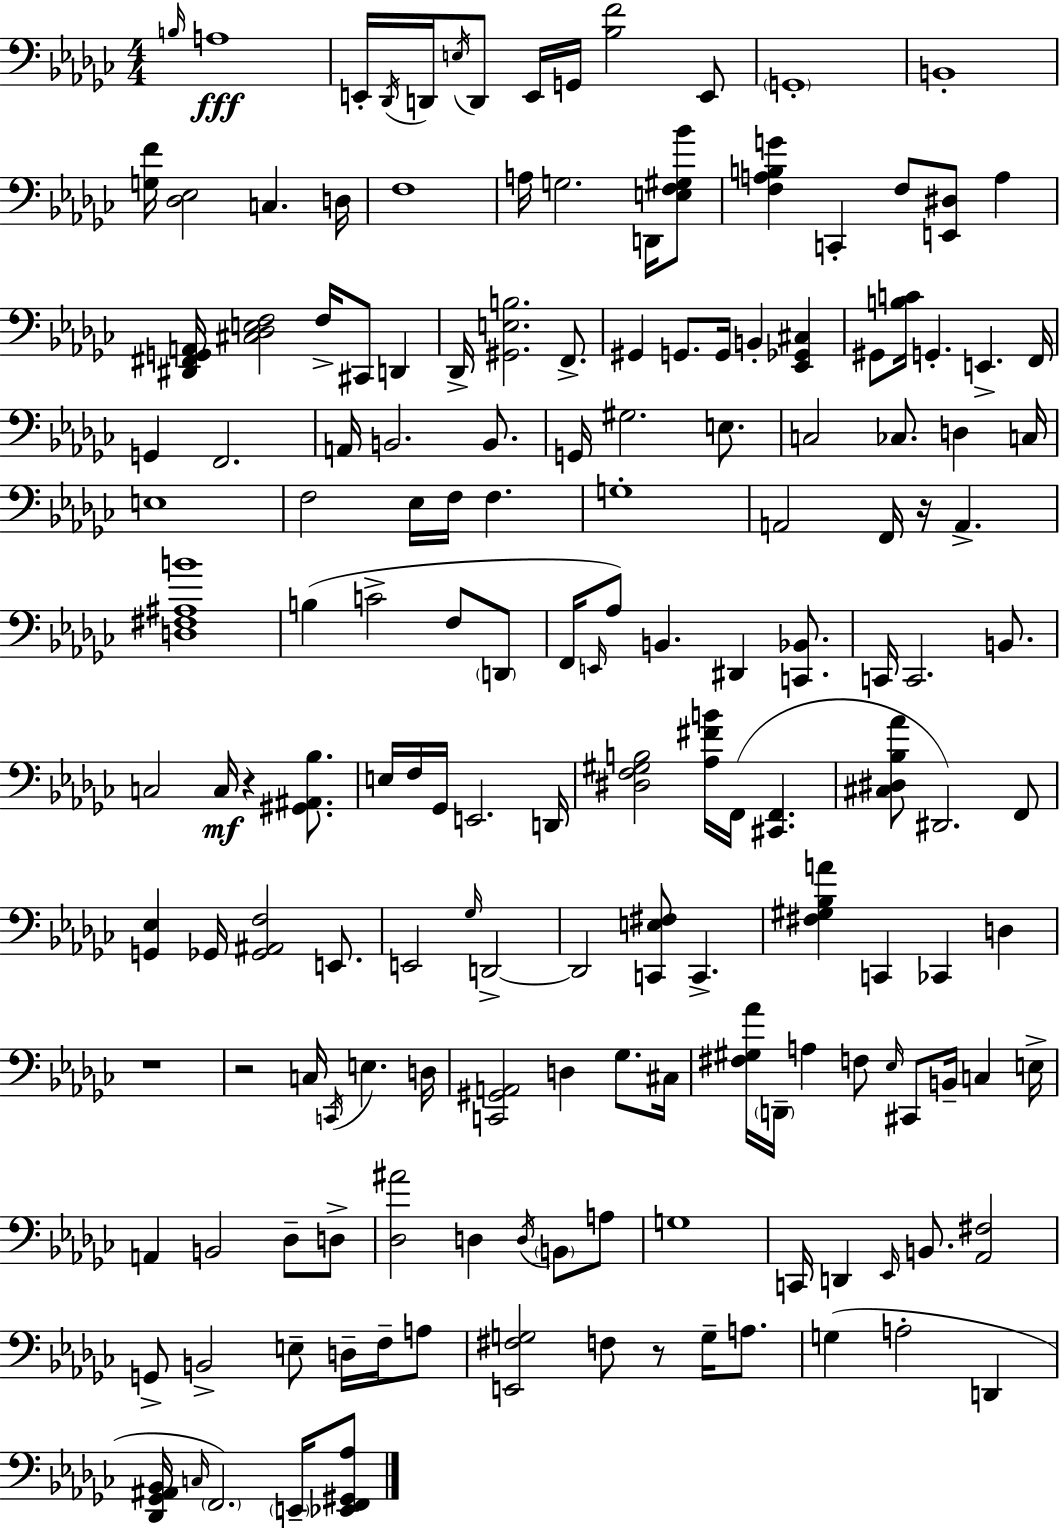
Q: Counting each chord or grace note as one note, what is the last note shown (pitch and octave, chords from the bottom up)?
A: [Eb2,F2,G#2,Ab3]